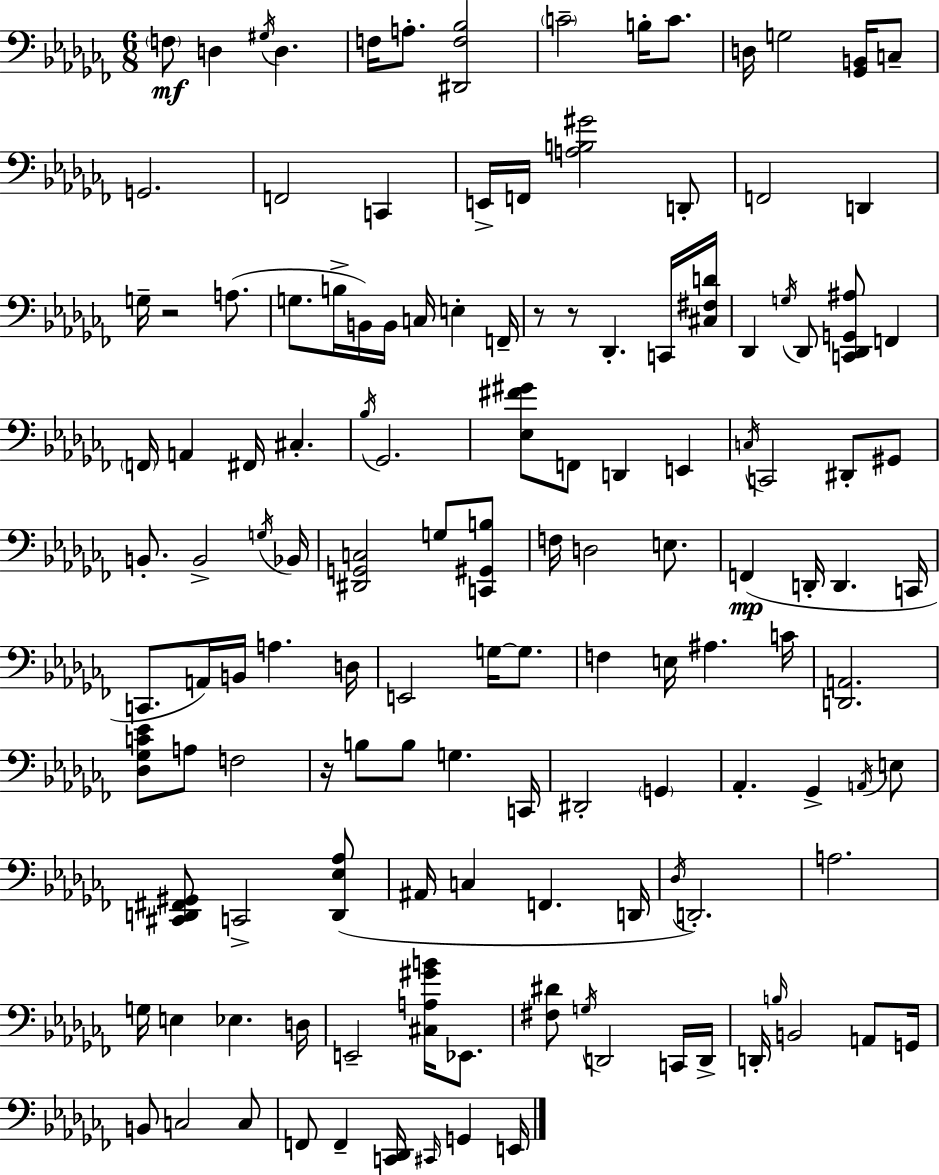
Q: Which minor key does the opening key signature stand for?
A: Ab minor